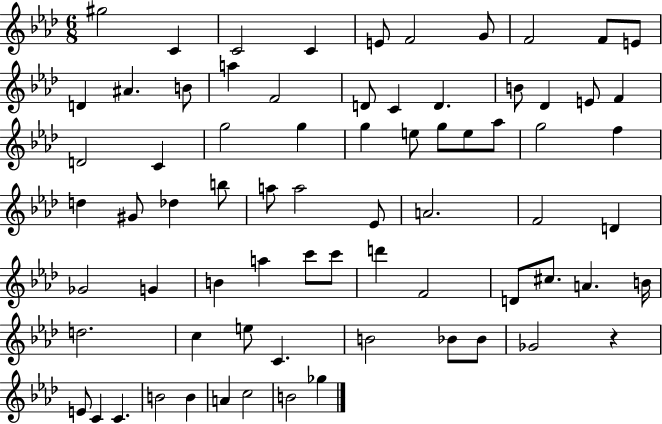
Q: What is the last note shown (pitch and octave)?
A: Gb5